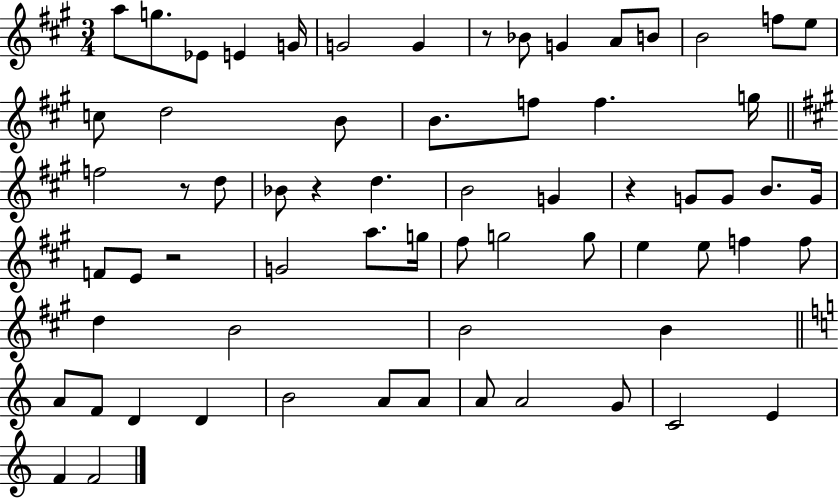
X:1
T:
M:3/4
L:1/8
K:A
a =g3/2 _E =E2 =G/2 | =G4 =G2 | z _B =G2 A =B | B4 =f e |
=c d4 B | B3/2 =f =f3 =g/2 ||
K:A
=f4 z d | _B z2 d3 | B4 =G2 | z2 =G =G B3/2 =G/2 |
=F E z4 | =G4 a3/2 =g/2 | f =g4 =g | e2 e =f2 =f |
d2 B4 | B4 B2 ||
K:C
A F D2 D2 | B4 A A | A A4 G | C4 E2 |
F2 F4 |]